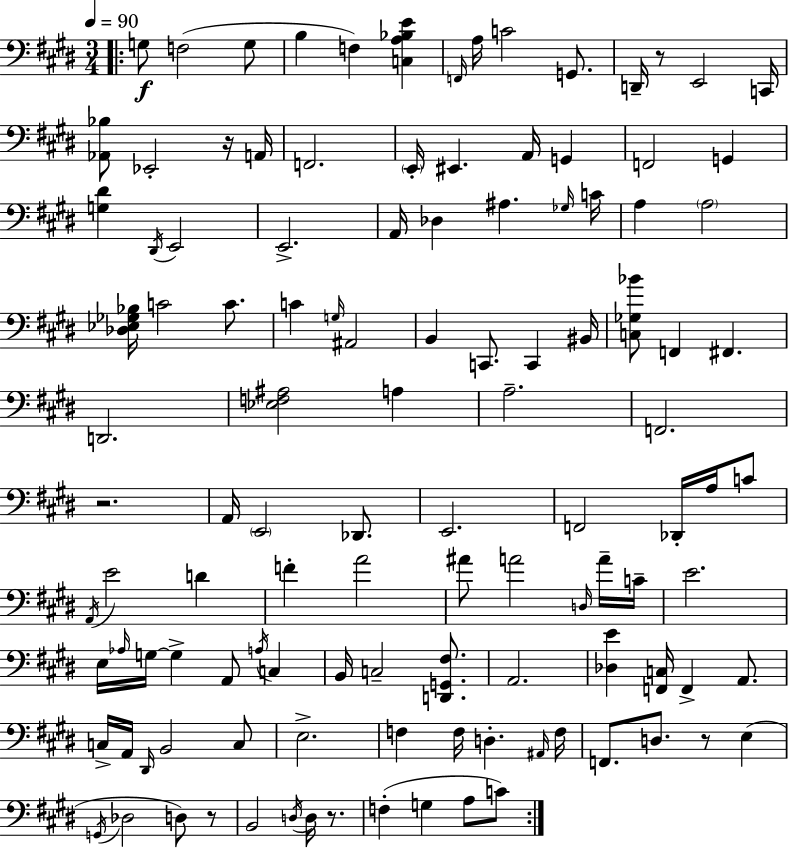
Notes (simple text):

G3/e F3/h G3/e B3/q F3/q [C3,A3,Bb3,E4]/q {F2/s} A3/s C4/h G2/e. D2/s R/e E2/h C2/s [Ab2,Bb3]/e Eb2/h R/s A2/s F2/h. E2/s E#2/q. A2/s G2/q F2/h G2/q [G3,D#4]/q {D#2/s} E2/h E2/h. A2/s Db3/q A#3/q. {Gb3/s} C4/s A3/q A3/h [Db3,Eb3,Gb3,Bb3]/s C4/h C4/e. C4/q {G3/s} A#2/h B2/q C2/e. C2/q B#2/s [C3,Gb3,Bb4]/e F2/q F#2/q. D2/h. [Eb3,F3,A#3]/h A3/q A3/h. F2/h. R/h. A2/s E2/h Db2/e. E2/h. F2/h Db2/s A3/s C4/e {A2/s} E4/h D4/q F4/q A4/h A#4/e A4/h {D3/s} A4/s C4/s E4/h. E3/s {Ab3/s} G3/s G3/q A2/e {A3/s} C3/q B2/s C3/h [D2,G2,F#3]/e. A2/h. [Db3,E4]/q [F2,C3]/s F2/q A2/e. C3/s A2/s {D#2/s} B2/h C3/e E3/h. F3/q F3/s D3/q. {A#2/s} F3/s F2/e. D3/e. R/e E3/q {G2/s} Db3/h D3/e R/e B2/h {D3/s} D3/s R/e. F3/q G3/q A3/e C4/e